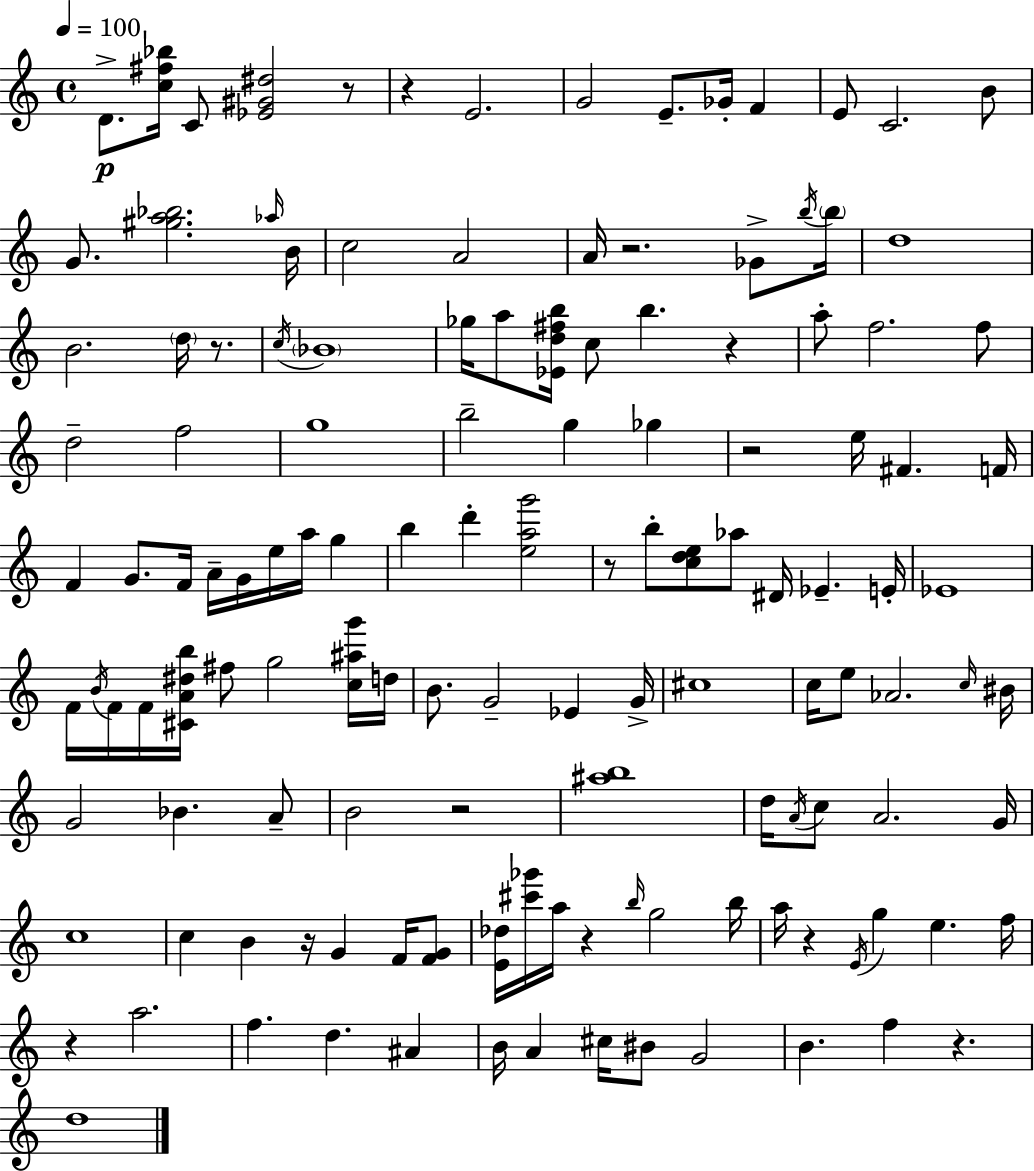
{
  \clef treble
  \time 4/4
  \defaultTimeSignature
  \key a \minor
  \tempo 4 = 100
  d'8.->\p <c'' fis'' bes''>16 c'8 <ees' gis' dis''>2 r8 | r4 e'2. | g'2 e'8.-- ges'16-. f'4 | e'8 c'2. b'8 | \break g'8. <gis'' a'' bes''>2. \grace { aes''16 } b'16 | c''2 a'2 | a'16 r2. ges'8-> \acciaccatura { b''16 } \parenthesize b''16 | d''1 | \break b'2. \parenthesize d''16 r8. | \acciaccatura { c''16 } \parenthesize bes'1 | ges''16 a''8 <ees' d'' fis'' b''>16 c''8 b''4. r4 | a''8-. f''2. f''8 | \break d''2-- f''2 | g''1 | b''2-- g''4 ges''4 | r2 e''16 fis'4. f'16 | \break f'4 g'8. f'16 a'16-- g'16 e''16 a''16 g''4 | b''4 d'''4-. <e'' a'' g'''>2 | r8 b''8-. <c'' d'' e''>8 aes''8 dis'16 ees'4.-- e'16-. | ees'1 | \break f'16 \acciaccatura { b'16 } f'16 f'16 <cis' a' dis'' b''>16 fis''8 g''2 <c'' ais'' g'''>16 d''16 | b'8. g'2-- ees'4 g'16-> | cis''1 | c''16 e''8 aes'2. \grace { c''16 } bis'16 | \break g'2 bes'4. a'8-- | b'2 r2 | <ais'' b''>1 | d''16 \acciaccatura { a'16 } c''8 a'2. g'16 | \break c''1 | c''4 b'4 r16 g'4 f'16 <f' g'>8 | <e' des''>16 <cis''' ges'''>16 a''16 r4 \grace { b''16 } g''2 b''16 | a''16 r4 \acciaccatura { e'16 } g''4 e''4. f''16 | \break r4 a''2. | f''4. d''4. ais'4 | b'16 a'4 cis''16 bis'8 g'2 | b'4. f''4 r4. | \break d''1 | \bar "|."
}